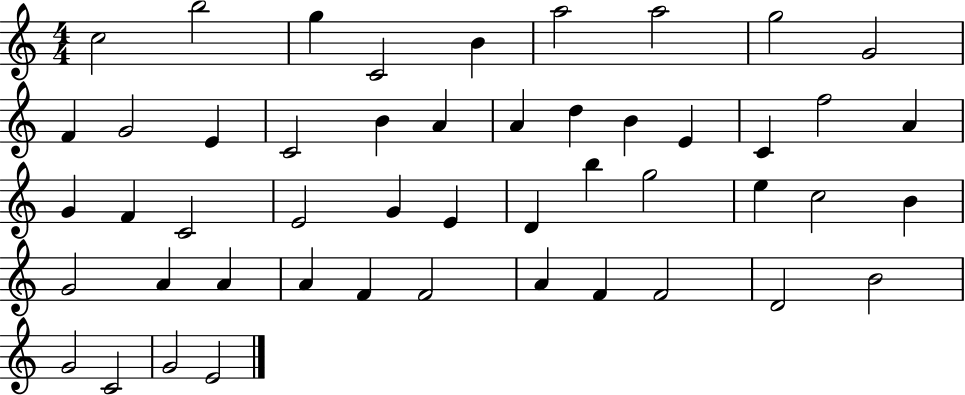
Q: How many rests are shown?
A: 0